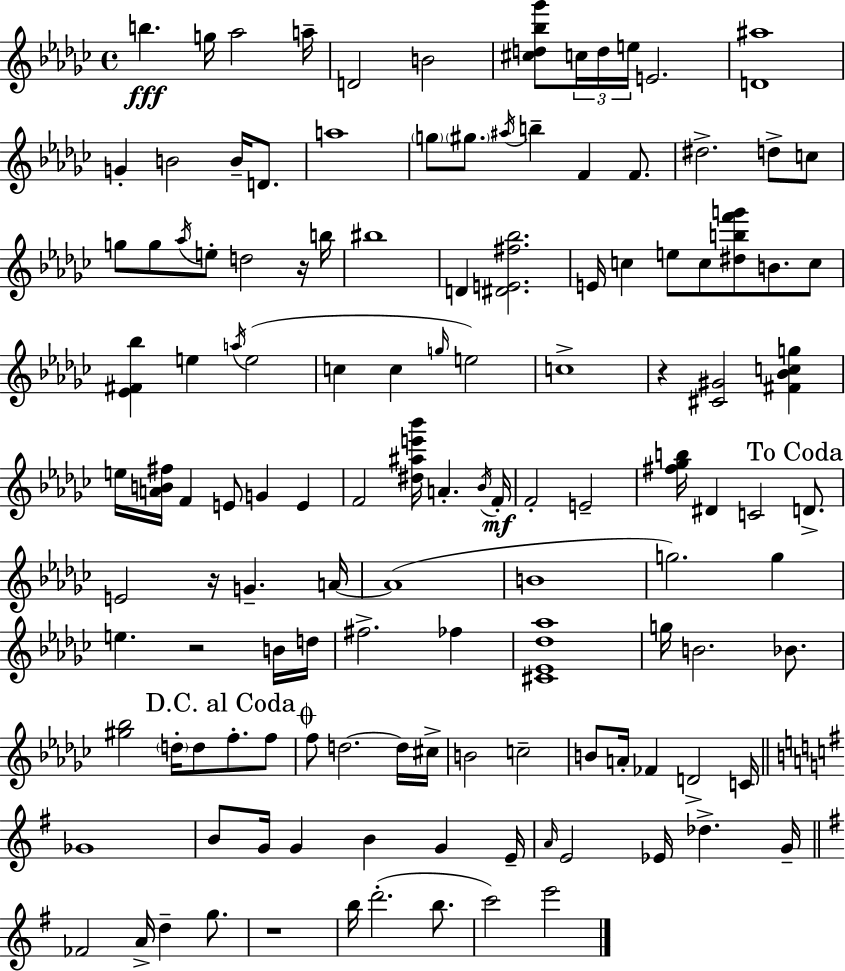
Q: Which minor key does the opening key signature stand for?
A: Eb minor